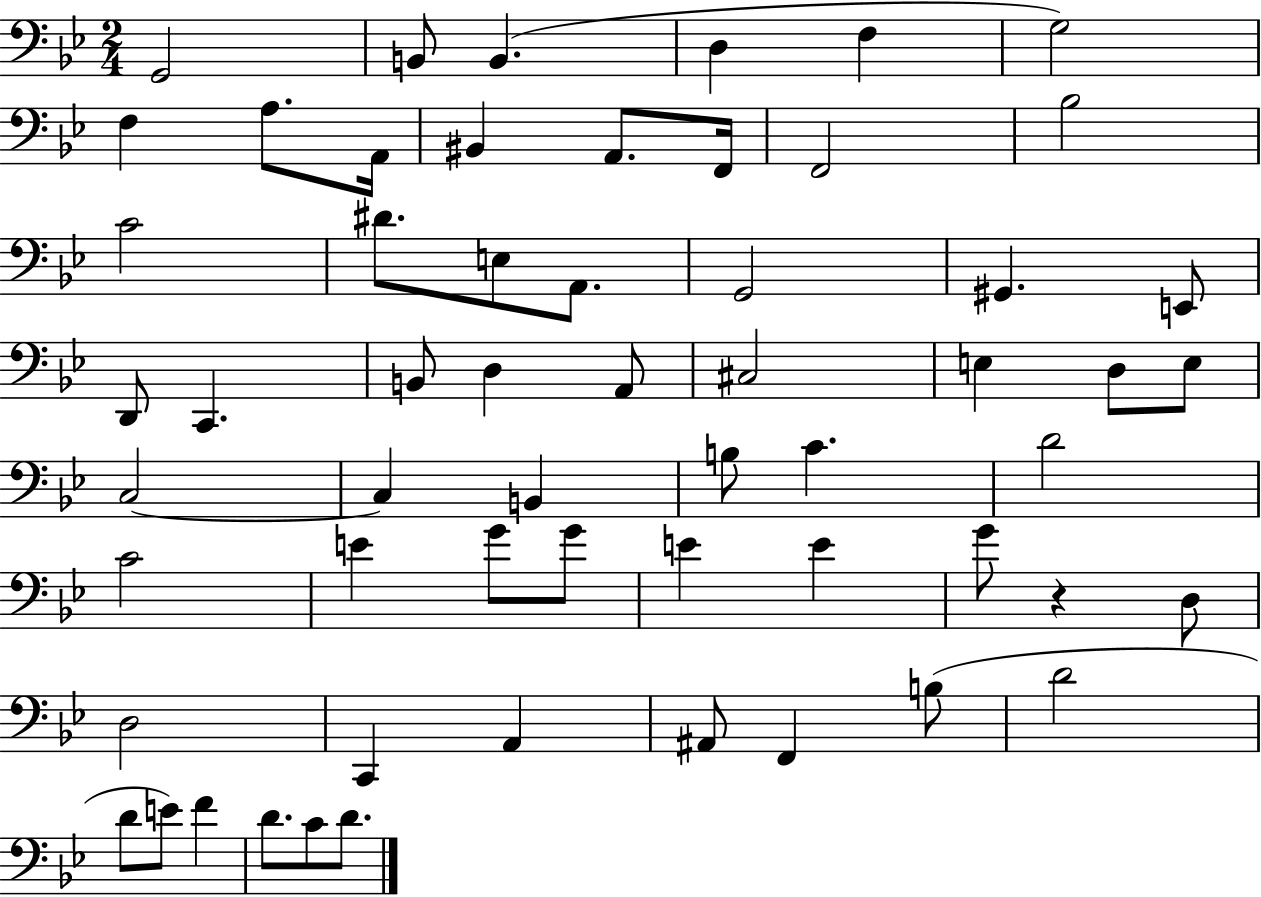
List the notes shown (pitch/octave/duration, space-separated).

G2/h B2/e B2/q. D3/q F3/q G3/h F3/q A3/e. A2/s B#2/q A2/e. F2/s F2/h Bb3/h C4/h D#4/e. E3/e A2/e. G2/h G#2/q. E2/e D2/e C2/q. B2/e D3/q A2/e C#3/h E3/q D3/e E3/e C3/h C3/q B2/q B3/e C4/q. D4/h C4/h E4/q G4/e G4/e E4/q E4/q G4/e R/q D3/e D3/h C2/q A2/q A#2/e F2/q B3/e D4/h D4/e E4/e F4/q D4/e. C4/e D4/e.